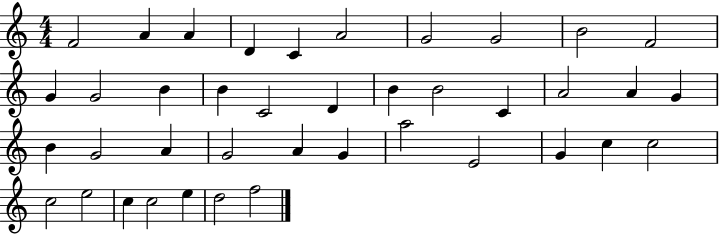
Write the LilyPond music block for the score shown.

{
  \clef treble
  \numericTimeSignature
  \time 4/4
  \key c \major
  f'2 a'4 a'4 | d'4 c'4 a'2 | g'2 g'2 | b'2 f'2 | \break g'4 g'2 b'4 | b'4 c'2 d'4 | b'4 b'2 c'4 | a'2 a'4 g'4 | \break b'4 g'2 a'4 | g'2 a'4 g'4 | a''2 e'2 | g'4 c''4 c''2 | \break c''2 e''2 | c''4 c''2 e''4 | d''2 f''2 | \bar "|."
}